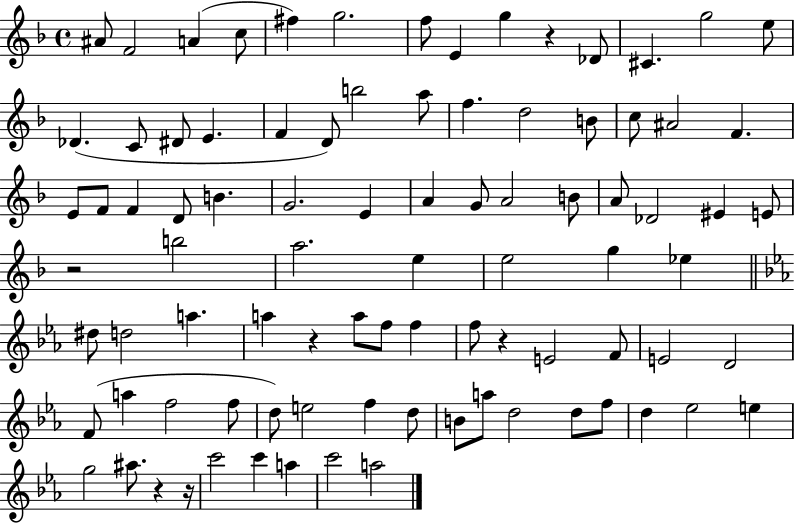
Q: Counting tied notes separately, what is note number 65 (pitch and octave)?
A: D5